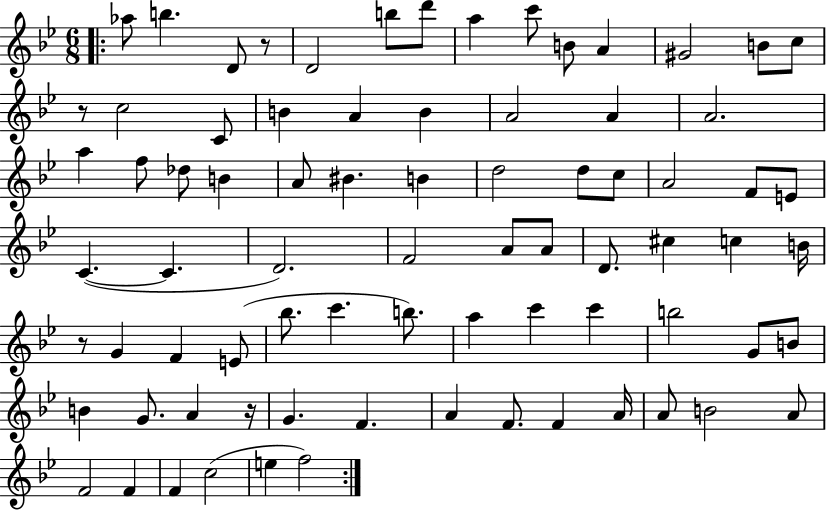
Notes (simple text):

Ab5/e B5/q. D4/e R/e D4/h B5/e D6/e A5/q C6/e B4/e A4/q G#4/h B4/e C5/e R/e C5/h C4/e B4/q A4/q B4/q A4/h A4/q A4/h. A5/q F5/e Db5/e B4/q A4/e B#4/q. B4/q D5/h D5/e C5/e A4/h F4/e E4/e C4/q. C4/q. D4/h. F4/h A4/e A4/e D4/e. C#5/q C5/q B4/s R/e G4/q F4/q E4/e Bb5/e. C6/q. B5/e. A5/q C6/q C6/q B5/h G4/e B4/e B4/q G4/e. A4/q R/s G4/q. F4/q. A4/q F4/e. F4/q A4/s A4/e B4/h A4/e F4/h F4/q F4/q C5/h E5/q F5/h